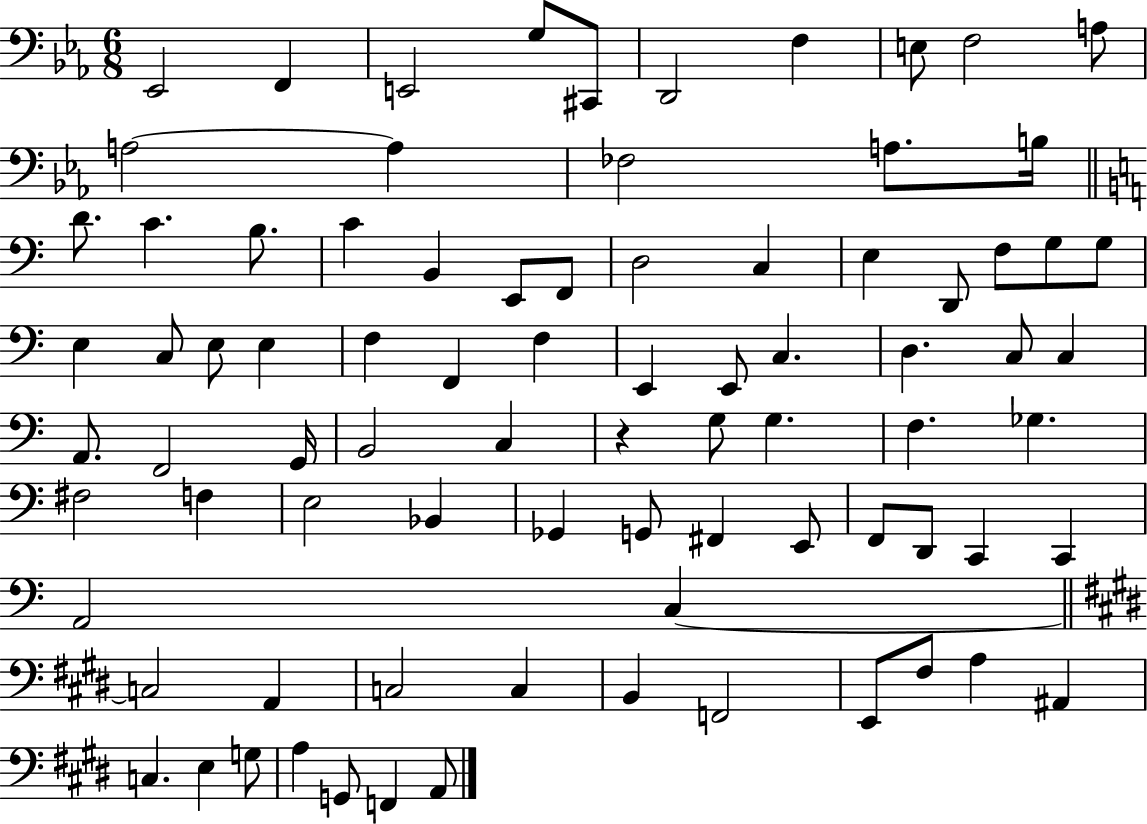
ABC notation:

X:1
T:
M:6/8
L:1/8
K:Eb clef=bass
E,,4 F,,2 | =E,,4 G, ^C,, | D,,4 F,2 | =E, F,4 =A, |
=A,4- =A,2 | _F,4 =A,3/2 =B,/2 ||
K:Am clef=bass
D3/2 C3 B,3/2 | C2 B,,2 E,, F,, | D,4 C,2 | E,2 D,, F, G, G, |
E,2 C, E, E,2 | F,2 F,,2 F,2 | E,,2 E,, C,3 | D,3 C, C,2 |
A,,3/2 F,,4 G,,/2 | B,,4 C,2 | z2 G, G,3 | F,3 _G,3 |
^F,4 =F,2 | E,4 _B,,2 | _G,,2 =G,, ^F,,2 E,, | F,, D,, C,,2 C,,2 |
A,,4 C,2- ||
K:E clef=bass
=C,4 A,,2 | =C,4 =C,2 | B,,2 =F,,4 | E,, F, A,2 ^A,,2 |
=C,3 E,2 =G, | A,2 =G,, =F,,2 A,, |]